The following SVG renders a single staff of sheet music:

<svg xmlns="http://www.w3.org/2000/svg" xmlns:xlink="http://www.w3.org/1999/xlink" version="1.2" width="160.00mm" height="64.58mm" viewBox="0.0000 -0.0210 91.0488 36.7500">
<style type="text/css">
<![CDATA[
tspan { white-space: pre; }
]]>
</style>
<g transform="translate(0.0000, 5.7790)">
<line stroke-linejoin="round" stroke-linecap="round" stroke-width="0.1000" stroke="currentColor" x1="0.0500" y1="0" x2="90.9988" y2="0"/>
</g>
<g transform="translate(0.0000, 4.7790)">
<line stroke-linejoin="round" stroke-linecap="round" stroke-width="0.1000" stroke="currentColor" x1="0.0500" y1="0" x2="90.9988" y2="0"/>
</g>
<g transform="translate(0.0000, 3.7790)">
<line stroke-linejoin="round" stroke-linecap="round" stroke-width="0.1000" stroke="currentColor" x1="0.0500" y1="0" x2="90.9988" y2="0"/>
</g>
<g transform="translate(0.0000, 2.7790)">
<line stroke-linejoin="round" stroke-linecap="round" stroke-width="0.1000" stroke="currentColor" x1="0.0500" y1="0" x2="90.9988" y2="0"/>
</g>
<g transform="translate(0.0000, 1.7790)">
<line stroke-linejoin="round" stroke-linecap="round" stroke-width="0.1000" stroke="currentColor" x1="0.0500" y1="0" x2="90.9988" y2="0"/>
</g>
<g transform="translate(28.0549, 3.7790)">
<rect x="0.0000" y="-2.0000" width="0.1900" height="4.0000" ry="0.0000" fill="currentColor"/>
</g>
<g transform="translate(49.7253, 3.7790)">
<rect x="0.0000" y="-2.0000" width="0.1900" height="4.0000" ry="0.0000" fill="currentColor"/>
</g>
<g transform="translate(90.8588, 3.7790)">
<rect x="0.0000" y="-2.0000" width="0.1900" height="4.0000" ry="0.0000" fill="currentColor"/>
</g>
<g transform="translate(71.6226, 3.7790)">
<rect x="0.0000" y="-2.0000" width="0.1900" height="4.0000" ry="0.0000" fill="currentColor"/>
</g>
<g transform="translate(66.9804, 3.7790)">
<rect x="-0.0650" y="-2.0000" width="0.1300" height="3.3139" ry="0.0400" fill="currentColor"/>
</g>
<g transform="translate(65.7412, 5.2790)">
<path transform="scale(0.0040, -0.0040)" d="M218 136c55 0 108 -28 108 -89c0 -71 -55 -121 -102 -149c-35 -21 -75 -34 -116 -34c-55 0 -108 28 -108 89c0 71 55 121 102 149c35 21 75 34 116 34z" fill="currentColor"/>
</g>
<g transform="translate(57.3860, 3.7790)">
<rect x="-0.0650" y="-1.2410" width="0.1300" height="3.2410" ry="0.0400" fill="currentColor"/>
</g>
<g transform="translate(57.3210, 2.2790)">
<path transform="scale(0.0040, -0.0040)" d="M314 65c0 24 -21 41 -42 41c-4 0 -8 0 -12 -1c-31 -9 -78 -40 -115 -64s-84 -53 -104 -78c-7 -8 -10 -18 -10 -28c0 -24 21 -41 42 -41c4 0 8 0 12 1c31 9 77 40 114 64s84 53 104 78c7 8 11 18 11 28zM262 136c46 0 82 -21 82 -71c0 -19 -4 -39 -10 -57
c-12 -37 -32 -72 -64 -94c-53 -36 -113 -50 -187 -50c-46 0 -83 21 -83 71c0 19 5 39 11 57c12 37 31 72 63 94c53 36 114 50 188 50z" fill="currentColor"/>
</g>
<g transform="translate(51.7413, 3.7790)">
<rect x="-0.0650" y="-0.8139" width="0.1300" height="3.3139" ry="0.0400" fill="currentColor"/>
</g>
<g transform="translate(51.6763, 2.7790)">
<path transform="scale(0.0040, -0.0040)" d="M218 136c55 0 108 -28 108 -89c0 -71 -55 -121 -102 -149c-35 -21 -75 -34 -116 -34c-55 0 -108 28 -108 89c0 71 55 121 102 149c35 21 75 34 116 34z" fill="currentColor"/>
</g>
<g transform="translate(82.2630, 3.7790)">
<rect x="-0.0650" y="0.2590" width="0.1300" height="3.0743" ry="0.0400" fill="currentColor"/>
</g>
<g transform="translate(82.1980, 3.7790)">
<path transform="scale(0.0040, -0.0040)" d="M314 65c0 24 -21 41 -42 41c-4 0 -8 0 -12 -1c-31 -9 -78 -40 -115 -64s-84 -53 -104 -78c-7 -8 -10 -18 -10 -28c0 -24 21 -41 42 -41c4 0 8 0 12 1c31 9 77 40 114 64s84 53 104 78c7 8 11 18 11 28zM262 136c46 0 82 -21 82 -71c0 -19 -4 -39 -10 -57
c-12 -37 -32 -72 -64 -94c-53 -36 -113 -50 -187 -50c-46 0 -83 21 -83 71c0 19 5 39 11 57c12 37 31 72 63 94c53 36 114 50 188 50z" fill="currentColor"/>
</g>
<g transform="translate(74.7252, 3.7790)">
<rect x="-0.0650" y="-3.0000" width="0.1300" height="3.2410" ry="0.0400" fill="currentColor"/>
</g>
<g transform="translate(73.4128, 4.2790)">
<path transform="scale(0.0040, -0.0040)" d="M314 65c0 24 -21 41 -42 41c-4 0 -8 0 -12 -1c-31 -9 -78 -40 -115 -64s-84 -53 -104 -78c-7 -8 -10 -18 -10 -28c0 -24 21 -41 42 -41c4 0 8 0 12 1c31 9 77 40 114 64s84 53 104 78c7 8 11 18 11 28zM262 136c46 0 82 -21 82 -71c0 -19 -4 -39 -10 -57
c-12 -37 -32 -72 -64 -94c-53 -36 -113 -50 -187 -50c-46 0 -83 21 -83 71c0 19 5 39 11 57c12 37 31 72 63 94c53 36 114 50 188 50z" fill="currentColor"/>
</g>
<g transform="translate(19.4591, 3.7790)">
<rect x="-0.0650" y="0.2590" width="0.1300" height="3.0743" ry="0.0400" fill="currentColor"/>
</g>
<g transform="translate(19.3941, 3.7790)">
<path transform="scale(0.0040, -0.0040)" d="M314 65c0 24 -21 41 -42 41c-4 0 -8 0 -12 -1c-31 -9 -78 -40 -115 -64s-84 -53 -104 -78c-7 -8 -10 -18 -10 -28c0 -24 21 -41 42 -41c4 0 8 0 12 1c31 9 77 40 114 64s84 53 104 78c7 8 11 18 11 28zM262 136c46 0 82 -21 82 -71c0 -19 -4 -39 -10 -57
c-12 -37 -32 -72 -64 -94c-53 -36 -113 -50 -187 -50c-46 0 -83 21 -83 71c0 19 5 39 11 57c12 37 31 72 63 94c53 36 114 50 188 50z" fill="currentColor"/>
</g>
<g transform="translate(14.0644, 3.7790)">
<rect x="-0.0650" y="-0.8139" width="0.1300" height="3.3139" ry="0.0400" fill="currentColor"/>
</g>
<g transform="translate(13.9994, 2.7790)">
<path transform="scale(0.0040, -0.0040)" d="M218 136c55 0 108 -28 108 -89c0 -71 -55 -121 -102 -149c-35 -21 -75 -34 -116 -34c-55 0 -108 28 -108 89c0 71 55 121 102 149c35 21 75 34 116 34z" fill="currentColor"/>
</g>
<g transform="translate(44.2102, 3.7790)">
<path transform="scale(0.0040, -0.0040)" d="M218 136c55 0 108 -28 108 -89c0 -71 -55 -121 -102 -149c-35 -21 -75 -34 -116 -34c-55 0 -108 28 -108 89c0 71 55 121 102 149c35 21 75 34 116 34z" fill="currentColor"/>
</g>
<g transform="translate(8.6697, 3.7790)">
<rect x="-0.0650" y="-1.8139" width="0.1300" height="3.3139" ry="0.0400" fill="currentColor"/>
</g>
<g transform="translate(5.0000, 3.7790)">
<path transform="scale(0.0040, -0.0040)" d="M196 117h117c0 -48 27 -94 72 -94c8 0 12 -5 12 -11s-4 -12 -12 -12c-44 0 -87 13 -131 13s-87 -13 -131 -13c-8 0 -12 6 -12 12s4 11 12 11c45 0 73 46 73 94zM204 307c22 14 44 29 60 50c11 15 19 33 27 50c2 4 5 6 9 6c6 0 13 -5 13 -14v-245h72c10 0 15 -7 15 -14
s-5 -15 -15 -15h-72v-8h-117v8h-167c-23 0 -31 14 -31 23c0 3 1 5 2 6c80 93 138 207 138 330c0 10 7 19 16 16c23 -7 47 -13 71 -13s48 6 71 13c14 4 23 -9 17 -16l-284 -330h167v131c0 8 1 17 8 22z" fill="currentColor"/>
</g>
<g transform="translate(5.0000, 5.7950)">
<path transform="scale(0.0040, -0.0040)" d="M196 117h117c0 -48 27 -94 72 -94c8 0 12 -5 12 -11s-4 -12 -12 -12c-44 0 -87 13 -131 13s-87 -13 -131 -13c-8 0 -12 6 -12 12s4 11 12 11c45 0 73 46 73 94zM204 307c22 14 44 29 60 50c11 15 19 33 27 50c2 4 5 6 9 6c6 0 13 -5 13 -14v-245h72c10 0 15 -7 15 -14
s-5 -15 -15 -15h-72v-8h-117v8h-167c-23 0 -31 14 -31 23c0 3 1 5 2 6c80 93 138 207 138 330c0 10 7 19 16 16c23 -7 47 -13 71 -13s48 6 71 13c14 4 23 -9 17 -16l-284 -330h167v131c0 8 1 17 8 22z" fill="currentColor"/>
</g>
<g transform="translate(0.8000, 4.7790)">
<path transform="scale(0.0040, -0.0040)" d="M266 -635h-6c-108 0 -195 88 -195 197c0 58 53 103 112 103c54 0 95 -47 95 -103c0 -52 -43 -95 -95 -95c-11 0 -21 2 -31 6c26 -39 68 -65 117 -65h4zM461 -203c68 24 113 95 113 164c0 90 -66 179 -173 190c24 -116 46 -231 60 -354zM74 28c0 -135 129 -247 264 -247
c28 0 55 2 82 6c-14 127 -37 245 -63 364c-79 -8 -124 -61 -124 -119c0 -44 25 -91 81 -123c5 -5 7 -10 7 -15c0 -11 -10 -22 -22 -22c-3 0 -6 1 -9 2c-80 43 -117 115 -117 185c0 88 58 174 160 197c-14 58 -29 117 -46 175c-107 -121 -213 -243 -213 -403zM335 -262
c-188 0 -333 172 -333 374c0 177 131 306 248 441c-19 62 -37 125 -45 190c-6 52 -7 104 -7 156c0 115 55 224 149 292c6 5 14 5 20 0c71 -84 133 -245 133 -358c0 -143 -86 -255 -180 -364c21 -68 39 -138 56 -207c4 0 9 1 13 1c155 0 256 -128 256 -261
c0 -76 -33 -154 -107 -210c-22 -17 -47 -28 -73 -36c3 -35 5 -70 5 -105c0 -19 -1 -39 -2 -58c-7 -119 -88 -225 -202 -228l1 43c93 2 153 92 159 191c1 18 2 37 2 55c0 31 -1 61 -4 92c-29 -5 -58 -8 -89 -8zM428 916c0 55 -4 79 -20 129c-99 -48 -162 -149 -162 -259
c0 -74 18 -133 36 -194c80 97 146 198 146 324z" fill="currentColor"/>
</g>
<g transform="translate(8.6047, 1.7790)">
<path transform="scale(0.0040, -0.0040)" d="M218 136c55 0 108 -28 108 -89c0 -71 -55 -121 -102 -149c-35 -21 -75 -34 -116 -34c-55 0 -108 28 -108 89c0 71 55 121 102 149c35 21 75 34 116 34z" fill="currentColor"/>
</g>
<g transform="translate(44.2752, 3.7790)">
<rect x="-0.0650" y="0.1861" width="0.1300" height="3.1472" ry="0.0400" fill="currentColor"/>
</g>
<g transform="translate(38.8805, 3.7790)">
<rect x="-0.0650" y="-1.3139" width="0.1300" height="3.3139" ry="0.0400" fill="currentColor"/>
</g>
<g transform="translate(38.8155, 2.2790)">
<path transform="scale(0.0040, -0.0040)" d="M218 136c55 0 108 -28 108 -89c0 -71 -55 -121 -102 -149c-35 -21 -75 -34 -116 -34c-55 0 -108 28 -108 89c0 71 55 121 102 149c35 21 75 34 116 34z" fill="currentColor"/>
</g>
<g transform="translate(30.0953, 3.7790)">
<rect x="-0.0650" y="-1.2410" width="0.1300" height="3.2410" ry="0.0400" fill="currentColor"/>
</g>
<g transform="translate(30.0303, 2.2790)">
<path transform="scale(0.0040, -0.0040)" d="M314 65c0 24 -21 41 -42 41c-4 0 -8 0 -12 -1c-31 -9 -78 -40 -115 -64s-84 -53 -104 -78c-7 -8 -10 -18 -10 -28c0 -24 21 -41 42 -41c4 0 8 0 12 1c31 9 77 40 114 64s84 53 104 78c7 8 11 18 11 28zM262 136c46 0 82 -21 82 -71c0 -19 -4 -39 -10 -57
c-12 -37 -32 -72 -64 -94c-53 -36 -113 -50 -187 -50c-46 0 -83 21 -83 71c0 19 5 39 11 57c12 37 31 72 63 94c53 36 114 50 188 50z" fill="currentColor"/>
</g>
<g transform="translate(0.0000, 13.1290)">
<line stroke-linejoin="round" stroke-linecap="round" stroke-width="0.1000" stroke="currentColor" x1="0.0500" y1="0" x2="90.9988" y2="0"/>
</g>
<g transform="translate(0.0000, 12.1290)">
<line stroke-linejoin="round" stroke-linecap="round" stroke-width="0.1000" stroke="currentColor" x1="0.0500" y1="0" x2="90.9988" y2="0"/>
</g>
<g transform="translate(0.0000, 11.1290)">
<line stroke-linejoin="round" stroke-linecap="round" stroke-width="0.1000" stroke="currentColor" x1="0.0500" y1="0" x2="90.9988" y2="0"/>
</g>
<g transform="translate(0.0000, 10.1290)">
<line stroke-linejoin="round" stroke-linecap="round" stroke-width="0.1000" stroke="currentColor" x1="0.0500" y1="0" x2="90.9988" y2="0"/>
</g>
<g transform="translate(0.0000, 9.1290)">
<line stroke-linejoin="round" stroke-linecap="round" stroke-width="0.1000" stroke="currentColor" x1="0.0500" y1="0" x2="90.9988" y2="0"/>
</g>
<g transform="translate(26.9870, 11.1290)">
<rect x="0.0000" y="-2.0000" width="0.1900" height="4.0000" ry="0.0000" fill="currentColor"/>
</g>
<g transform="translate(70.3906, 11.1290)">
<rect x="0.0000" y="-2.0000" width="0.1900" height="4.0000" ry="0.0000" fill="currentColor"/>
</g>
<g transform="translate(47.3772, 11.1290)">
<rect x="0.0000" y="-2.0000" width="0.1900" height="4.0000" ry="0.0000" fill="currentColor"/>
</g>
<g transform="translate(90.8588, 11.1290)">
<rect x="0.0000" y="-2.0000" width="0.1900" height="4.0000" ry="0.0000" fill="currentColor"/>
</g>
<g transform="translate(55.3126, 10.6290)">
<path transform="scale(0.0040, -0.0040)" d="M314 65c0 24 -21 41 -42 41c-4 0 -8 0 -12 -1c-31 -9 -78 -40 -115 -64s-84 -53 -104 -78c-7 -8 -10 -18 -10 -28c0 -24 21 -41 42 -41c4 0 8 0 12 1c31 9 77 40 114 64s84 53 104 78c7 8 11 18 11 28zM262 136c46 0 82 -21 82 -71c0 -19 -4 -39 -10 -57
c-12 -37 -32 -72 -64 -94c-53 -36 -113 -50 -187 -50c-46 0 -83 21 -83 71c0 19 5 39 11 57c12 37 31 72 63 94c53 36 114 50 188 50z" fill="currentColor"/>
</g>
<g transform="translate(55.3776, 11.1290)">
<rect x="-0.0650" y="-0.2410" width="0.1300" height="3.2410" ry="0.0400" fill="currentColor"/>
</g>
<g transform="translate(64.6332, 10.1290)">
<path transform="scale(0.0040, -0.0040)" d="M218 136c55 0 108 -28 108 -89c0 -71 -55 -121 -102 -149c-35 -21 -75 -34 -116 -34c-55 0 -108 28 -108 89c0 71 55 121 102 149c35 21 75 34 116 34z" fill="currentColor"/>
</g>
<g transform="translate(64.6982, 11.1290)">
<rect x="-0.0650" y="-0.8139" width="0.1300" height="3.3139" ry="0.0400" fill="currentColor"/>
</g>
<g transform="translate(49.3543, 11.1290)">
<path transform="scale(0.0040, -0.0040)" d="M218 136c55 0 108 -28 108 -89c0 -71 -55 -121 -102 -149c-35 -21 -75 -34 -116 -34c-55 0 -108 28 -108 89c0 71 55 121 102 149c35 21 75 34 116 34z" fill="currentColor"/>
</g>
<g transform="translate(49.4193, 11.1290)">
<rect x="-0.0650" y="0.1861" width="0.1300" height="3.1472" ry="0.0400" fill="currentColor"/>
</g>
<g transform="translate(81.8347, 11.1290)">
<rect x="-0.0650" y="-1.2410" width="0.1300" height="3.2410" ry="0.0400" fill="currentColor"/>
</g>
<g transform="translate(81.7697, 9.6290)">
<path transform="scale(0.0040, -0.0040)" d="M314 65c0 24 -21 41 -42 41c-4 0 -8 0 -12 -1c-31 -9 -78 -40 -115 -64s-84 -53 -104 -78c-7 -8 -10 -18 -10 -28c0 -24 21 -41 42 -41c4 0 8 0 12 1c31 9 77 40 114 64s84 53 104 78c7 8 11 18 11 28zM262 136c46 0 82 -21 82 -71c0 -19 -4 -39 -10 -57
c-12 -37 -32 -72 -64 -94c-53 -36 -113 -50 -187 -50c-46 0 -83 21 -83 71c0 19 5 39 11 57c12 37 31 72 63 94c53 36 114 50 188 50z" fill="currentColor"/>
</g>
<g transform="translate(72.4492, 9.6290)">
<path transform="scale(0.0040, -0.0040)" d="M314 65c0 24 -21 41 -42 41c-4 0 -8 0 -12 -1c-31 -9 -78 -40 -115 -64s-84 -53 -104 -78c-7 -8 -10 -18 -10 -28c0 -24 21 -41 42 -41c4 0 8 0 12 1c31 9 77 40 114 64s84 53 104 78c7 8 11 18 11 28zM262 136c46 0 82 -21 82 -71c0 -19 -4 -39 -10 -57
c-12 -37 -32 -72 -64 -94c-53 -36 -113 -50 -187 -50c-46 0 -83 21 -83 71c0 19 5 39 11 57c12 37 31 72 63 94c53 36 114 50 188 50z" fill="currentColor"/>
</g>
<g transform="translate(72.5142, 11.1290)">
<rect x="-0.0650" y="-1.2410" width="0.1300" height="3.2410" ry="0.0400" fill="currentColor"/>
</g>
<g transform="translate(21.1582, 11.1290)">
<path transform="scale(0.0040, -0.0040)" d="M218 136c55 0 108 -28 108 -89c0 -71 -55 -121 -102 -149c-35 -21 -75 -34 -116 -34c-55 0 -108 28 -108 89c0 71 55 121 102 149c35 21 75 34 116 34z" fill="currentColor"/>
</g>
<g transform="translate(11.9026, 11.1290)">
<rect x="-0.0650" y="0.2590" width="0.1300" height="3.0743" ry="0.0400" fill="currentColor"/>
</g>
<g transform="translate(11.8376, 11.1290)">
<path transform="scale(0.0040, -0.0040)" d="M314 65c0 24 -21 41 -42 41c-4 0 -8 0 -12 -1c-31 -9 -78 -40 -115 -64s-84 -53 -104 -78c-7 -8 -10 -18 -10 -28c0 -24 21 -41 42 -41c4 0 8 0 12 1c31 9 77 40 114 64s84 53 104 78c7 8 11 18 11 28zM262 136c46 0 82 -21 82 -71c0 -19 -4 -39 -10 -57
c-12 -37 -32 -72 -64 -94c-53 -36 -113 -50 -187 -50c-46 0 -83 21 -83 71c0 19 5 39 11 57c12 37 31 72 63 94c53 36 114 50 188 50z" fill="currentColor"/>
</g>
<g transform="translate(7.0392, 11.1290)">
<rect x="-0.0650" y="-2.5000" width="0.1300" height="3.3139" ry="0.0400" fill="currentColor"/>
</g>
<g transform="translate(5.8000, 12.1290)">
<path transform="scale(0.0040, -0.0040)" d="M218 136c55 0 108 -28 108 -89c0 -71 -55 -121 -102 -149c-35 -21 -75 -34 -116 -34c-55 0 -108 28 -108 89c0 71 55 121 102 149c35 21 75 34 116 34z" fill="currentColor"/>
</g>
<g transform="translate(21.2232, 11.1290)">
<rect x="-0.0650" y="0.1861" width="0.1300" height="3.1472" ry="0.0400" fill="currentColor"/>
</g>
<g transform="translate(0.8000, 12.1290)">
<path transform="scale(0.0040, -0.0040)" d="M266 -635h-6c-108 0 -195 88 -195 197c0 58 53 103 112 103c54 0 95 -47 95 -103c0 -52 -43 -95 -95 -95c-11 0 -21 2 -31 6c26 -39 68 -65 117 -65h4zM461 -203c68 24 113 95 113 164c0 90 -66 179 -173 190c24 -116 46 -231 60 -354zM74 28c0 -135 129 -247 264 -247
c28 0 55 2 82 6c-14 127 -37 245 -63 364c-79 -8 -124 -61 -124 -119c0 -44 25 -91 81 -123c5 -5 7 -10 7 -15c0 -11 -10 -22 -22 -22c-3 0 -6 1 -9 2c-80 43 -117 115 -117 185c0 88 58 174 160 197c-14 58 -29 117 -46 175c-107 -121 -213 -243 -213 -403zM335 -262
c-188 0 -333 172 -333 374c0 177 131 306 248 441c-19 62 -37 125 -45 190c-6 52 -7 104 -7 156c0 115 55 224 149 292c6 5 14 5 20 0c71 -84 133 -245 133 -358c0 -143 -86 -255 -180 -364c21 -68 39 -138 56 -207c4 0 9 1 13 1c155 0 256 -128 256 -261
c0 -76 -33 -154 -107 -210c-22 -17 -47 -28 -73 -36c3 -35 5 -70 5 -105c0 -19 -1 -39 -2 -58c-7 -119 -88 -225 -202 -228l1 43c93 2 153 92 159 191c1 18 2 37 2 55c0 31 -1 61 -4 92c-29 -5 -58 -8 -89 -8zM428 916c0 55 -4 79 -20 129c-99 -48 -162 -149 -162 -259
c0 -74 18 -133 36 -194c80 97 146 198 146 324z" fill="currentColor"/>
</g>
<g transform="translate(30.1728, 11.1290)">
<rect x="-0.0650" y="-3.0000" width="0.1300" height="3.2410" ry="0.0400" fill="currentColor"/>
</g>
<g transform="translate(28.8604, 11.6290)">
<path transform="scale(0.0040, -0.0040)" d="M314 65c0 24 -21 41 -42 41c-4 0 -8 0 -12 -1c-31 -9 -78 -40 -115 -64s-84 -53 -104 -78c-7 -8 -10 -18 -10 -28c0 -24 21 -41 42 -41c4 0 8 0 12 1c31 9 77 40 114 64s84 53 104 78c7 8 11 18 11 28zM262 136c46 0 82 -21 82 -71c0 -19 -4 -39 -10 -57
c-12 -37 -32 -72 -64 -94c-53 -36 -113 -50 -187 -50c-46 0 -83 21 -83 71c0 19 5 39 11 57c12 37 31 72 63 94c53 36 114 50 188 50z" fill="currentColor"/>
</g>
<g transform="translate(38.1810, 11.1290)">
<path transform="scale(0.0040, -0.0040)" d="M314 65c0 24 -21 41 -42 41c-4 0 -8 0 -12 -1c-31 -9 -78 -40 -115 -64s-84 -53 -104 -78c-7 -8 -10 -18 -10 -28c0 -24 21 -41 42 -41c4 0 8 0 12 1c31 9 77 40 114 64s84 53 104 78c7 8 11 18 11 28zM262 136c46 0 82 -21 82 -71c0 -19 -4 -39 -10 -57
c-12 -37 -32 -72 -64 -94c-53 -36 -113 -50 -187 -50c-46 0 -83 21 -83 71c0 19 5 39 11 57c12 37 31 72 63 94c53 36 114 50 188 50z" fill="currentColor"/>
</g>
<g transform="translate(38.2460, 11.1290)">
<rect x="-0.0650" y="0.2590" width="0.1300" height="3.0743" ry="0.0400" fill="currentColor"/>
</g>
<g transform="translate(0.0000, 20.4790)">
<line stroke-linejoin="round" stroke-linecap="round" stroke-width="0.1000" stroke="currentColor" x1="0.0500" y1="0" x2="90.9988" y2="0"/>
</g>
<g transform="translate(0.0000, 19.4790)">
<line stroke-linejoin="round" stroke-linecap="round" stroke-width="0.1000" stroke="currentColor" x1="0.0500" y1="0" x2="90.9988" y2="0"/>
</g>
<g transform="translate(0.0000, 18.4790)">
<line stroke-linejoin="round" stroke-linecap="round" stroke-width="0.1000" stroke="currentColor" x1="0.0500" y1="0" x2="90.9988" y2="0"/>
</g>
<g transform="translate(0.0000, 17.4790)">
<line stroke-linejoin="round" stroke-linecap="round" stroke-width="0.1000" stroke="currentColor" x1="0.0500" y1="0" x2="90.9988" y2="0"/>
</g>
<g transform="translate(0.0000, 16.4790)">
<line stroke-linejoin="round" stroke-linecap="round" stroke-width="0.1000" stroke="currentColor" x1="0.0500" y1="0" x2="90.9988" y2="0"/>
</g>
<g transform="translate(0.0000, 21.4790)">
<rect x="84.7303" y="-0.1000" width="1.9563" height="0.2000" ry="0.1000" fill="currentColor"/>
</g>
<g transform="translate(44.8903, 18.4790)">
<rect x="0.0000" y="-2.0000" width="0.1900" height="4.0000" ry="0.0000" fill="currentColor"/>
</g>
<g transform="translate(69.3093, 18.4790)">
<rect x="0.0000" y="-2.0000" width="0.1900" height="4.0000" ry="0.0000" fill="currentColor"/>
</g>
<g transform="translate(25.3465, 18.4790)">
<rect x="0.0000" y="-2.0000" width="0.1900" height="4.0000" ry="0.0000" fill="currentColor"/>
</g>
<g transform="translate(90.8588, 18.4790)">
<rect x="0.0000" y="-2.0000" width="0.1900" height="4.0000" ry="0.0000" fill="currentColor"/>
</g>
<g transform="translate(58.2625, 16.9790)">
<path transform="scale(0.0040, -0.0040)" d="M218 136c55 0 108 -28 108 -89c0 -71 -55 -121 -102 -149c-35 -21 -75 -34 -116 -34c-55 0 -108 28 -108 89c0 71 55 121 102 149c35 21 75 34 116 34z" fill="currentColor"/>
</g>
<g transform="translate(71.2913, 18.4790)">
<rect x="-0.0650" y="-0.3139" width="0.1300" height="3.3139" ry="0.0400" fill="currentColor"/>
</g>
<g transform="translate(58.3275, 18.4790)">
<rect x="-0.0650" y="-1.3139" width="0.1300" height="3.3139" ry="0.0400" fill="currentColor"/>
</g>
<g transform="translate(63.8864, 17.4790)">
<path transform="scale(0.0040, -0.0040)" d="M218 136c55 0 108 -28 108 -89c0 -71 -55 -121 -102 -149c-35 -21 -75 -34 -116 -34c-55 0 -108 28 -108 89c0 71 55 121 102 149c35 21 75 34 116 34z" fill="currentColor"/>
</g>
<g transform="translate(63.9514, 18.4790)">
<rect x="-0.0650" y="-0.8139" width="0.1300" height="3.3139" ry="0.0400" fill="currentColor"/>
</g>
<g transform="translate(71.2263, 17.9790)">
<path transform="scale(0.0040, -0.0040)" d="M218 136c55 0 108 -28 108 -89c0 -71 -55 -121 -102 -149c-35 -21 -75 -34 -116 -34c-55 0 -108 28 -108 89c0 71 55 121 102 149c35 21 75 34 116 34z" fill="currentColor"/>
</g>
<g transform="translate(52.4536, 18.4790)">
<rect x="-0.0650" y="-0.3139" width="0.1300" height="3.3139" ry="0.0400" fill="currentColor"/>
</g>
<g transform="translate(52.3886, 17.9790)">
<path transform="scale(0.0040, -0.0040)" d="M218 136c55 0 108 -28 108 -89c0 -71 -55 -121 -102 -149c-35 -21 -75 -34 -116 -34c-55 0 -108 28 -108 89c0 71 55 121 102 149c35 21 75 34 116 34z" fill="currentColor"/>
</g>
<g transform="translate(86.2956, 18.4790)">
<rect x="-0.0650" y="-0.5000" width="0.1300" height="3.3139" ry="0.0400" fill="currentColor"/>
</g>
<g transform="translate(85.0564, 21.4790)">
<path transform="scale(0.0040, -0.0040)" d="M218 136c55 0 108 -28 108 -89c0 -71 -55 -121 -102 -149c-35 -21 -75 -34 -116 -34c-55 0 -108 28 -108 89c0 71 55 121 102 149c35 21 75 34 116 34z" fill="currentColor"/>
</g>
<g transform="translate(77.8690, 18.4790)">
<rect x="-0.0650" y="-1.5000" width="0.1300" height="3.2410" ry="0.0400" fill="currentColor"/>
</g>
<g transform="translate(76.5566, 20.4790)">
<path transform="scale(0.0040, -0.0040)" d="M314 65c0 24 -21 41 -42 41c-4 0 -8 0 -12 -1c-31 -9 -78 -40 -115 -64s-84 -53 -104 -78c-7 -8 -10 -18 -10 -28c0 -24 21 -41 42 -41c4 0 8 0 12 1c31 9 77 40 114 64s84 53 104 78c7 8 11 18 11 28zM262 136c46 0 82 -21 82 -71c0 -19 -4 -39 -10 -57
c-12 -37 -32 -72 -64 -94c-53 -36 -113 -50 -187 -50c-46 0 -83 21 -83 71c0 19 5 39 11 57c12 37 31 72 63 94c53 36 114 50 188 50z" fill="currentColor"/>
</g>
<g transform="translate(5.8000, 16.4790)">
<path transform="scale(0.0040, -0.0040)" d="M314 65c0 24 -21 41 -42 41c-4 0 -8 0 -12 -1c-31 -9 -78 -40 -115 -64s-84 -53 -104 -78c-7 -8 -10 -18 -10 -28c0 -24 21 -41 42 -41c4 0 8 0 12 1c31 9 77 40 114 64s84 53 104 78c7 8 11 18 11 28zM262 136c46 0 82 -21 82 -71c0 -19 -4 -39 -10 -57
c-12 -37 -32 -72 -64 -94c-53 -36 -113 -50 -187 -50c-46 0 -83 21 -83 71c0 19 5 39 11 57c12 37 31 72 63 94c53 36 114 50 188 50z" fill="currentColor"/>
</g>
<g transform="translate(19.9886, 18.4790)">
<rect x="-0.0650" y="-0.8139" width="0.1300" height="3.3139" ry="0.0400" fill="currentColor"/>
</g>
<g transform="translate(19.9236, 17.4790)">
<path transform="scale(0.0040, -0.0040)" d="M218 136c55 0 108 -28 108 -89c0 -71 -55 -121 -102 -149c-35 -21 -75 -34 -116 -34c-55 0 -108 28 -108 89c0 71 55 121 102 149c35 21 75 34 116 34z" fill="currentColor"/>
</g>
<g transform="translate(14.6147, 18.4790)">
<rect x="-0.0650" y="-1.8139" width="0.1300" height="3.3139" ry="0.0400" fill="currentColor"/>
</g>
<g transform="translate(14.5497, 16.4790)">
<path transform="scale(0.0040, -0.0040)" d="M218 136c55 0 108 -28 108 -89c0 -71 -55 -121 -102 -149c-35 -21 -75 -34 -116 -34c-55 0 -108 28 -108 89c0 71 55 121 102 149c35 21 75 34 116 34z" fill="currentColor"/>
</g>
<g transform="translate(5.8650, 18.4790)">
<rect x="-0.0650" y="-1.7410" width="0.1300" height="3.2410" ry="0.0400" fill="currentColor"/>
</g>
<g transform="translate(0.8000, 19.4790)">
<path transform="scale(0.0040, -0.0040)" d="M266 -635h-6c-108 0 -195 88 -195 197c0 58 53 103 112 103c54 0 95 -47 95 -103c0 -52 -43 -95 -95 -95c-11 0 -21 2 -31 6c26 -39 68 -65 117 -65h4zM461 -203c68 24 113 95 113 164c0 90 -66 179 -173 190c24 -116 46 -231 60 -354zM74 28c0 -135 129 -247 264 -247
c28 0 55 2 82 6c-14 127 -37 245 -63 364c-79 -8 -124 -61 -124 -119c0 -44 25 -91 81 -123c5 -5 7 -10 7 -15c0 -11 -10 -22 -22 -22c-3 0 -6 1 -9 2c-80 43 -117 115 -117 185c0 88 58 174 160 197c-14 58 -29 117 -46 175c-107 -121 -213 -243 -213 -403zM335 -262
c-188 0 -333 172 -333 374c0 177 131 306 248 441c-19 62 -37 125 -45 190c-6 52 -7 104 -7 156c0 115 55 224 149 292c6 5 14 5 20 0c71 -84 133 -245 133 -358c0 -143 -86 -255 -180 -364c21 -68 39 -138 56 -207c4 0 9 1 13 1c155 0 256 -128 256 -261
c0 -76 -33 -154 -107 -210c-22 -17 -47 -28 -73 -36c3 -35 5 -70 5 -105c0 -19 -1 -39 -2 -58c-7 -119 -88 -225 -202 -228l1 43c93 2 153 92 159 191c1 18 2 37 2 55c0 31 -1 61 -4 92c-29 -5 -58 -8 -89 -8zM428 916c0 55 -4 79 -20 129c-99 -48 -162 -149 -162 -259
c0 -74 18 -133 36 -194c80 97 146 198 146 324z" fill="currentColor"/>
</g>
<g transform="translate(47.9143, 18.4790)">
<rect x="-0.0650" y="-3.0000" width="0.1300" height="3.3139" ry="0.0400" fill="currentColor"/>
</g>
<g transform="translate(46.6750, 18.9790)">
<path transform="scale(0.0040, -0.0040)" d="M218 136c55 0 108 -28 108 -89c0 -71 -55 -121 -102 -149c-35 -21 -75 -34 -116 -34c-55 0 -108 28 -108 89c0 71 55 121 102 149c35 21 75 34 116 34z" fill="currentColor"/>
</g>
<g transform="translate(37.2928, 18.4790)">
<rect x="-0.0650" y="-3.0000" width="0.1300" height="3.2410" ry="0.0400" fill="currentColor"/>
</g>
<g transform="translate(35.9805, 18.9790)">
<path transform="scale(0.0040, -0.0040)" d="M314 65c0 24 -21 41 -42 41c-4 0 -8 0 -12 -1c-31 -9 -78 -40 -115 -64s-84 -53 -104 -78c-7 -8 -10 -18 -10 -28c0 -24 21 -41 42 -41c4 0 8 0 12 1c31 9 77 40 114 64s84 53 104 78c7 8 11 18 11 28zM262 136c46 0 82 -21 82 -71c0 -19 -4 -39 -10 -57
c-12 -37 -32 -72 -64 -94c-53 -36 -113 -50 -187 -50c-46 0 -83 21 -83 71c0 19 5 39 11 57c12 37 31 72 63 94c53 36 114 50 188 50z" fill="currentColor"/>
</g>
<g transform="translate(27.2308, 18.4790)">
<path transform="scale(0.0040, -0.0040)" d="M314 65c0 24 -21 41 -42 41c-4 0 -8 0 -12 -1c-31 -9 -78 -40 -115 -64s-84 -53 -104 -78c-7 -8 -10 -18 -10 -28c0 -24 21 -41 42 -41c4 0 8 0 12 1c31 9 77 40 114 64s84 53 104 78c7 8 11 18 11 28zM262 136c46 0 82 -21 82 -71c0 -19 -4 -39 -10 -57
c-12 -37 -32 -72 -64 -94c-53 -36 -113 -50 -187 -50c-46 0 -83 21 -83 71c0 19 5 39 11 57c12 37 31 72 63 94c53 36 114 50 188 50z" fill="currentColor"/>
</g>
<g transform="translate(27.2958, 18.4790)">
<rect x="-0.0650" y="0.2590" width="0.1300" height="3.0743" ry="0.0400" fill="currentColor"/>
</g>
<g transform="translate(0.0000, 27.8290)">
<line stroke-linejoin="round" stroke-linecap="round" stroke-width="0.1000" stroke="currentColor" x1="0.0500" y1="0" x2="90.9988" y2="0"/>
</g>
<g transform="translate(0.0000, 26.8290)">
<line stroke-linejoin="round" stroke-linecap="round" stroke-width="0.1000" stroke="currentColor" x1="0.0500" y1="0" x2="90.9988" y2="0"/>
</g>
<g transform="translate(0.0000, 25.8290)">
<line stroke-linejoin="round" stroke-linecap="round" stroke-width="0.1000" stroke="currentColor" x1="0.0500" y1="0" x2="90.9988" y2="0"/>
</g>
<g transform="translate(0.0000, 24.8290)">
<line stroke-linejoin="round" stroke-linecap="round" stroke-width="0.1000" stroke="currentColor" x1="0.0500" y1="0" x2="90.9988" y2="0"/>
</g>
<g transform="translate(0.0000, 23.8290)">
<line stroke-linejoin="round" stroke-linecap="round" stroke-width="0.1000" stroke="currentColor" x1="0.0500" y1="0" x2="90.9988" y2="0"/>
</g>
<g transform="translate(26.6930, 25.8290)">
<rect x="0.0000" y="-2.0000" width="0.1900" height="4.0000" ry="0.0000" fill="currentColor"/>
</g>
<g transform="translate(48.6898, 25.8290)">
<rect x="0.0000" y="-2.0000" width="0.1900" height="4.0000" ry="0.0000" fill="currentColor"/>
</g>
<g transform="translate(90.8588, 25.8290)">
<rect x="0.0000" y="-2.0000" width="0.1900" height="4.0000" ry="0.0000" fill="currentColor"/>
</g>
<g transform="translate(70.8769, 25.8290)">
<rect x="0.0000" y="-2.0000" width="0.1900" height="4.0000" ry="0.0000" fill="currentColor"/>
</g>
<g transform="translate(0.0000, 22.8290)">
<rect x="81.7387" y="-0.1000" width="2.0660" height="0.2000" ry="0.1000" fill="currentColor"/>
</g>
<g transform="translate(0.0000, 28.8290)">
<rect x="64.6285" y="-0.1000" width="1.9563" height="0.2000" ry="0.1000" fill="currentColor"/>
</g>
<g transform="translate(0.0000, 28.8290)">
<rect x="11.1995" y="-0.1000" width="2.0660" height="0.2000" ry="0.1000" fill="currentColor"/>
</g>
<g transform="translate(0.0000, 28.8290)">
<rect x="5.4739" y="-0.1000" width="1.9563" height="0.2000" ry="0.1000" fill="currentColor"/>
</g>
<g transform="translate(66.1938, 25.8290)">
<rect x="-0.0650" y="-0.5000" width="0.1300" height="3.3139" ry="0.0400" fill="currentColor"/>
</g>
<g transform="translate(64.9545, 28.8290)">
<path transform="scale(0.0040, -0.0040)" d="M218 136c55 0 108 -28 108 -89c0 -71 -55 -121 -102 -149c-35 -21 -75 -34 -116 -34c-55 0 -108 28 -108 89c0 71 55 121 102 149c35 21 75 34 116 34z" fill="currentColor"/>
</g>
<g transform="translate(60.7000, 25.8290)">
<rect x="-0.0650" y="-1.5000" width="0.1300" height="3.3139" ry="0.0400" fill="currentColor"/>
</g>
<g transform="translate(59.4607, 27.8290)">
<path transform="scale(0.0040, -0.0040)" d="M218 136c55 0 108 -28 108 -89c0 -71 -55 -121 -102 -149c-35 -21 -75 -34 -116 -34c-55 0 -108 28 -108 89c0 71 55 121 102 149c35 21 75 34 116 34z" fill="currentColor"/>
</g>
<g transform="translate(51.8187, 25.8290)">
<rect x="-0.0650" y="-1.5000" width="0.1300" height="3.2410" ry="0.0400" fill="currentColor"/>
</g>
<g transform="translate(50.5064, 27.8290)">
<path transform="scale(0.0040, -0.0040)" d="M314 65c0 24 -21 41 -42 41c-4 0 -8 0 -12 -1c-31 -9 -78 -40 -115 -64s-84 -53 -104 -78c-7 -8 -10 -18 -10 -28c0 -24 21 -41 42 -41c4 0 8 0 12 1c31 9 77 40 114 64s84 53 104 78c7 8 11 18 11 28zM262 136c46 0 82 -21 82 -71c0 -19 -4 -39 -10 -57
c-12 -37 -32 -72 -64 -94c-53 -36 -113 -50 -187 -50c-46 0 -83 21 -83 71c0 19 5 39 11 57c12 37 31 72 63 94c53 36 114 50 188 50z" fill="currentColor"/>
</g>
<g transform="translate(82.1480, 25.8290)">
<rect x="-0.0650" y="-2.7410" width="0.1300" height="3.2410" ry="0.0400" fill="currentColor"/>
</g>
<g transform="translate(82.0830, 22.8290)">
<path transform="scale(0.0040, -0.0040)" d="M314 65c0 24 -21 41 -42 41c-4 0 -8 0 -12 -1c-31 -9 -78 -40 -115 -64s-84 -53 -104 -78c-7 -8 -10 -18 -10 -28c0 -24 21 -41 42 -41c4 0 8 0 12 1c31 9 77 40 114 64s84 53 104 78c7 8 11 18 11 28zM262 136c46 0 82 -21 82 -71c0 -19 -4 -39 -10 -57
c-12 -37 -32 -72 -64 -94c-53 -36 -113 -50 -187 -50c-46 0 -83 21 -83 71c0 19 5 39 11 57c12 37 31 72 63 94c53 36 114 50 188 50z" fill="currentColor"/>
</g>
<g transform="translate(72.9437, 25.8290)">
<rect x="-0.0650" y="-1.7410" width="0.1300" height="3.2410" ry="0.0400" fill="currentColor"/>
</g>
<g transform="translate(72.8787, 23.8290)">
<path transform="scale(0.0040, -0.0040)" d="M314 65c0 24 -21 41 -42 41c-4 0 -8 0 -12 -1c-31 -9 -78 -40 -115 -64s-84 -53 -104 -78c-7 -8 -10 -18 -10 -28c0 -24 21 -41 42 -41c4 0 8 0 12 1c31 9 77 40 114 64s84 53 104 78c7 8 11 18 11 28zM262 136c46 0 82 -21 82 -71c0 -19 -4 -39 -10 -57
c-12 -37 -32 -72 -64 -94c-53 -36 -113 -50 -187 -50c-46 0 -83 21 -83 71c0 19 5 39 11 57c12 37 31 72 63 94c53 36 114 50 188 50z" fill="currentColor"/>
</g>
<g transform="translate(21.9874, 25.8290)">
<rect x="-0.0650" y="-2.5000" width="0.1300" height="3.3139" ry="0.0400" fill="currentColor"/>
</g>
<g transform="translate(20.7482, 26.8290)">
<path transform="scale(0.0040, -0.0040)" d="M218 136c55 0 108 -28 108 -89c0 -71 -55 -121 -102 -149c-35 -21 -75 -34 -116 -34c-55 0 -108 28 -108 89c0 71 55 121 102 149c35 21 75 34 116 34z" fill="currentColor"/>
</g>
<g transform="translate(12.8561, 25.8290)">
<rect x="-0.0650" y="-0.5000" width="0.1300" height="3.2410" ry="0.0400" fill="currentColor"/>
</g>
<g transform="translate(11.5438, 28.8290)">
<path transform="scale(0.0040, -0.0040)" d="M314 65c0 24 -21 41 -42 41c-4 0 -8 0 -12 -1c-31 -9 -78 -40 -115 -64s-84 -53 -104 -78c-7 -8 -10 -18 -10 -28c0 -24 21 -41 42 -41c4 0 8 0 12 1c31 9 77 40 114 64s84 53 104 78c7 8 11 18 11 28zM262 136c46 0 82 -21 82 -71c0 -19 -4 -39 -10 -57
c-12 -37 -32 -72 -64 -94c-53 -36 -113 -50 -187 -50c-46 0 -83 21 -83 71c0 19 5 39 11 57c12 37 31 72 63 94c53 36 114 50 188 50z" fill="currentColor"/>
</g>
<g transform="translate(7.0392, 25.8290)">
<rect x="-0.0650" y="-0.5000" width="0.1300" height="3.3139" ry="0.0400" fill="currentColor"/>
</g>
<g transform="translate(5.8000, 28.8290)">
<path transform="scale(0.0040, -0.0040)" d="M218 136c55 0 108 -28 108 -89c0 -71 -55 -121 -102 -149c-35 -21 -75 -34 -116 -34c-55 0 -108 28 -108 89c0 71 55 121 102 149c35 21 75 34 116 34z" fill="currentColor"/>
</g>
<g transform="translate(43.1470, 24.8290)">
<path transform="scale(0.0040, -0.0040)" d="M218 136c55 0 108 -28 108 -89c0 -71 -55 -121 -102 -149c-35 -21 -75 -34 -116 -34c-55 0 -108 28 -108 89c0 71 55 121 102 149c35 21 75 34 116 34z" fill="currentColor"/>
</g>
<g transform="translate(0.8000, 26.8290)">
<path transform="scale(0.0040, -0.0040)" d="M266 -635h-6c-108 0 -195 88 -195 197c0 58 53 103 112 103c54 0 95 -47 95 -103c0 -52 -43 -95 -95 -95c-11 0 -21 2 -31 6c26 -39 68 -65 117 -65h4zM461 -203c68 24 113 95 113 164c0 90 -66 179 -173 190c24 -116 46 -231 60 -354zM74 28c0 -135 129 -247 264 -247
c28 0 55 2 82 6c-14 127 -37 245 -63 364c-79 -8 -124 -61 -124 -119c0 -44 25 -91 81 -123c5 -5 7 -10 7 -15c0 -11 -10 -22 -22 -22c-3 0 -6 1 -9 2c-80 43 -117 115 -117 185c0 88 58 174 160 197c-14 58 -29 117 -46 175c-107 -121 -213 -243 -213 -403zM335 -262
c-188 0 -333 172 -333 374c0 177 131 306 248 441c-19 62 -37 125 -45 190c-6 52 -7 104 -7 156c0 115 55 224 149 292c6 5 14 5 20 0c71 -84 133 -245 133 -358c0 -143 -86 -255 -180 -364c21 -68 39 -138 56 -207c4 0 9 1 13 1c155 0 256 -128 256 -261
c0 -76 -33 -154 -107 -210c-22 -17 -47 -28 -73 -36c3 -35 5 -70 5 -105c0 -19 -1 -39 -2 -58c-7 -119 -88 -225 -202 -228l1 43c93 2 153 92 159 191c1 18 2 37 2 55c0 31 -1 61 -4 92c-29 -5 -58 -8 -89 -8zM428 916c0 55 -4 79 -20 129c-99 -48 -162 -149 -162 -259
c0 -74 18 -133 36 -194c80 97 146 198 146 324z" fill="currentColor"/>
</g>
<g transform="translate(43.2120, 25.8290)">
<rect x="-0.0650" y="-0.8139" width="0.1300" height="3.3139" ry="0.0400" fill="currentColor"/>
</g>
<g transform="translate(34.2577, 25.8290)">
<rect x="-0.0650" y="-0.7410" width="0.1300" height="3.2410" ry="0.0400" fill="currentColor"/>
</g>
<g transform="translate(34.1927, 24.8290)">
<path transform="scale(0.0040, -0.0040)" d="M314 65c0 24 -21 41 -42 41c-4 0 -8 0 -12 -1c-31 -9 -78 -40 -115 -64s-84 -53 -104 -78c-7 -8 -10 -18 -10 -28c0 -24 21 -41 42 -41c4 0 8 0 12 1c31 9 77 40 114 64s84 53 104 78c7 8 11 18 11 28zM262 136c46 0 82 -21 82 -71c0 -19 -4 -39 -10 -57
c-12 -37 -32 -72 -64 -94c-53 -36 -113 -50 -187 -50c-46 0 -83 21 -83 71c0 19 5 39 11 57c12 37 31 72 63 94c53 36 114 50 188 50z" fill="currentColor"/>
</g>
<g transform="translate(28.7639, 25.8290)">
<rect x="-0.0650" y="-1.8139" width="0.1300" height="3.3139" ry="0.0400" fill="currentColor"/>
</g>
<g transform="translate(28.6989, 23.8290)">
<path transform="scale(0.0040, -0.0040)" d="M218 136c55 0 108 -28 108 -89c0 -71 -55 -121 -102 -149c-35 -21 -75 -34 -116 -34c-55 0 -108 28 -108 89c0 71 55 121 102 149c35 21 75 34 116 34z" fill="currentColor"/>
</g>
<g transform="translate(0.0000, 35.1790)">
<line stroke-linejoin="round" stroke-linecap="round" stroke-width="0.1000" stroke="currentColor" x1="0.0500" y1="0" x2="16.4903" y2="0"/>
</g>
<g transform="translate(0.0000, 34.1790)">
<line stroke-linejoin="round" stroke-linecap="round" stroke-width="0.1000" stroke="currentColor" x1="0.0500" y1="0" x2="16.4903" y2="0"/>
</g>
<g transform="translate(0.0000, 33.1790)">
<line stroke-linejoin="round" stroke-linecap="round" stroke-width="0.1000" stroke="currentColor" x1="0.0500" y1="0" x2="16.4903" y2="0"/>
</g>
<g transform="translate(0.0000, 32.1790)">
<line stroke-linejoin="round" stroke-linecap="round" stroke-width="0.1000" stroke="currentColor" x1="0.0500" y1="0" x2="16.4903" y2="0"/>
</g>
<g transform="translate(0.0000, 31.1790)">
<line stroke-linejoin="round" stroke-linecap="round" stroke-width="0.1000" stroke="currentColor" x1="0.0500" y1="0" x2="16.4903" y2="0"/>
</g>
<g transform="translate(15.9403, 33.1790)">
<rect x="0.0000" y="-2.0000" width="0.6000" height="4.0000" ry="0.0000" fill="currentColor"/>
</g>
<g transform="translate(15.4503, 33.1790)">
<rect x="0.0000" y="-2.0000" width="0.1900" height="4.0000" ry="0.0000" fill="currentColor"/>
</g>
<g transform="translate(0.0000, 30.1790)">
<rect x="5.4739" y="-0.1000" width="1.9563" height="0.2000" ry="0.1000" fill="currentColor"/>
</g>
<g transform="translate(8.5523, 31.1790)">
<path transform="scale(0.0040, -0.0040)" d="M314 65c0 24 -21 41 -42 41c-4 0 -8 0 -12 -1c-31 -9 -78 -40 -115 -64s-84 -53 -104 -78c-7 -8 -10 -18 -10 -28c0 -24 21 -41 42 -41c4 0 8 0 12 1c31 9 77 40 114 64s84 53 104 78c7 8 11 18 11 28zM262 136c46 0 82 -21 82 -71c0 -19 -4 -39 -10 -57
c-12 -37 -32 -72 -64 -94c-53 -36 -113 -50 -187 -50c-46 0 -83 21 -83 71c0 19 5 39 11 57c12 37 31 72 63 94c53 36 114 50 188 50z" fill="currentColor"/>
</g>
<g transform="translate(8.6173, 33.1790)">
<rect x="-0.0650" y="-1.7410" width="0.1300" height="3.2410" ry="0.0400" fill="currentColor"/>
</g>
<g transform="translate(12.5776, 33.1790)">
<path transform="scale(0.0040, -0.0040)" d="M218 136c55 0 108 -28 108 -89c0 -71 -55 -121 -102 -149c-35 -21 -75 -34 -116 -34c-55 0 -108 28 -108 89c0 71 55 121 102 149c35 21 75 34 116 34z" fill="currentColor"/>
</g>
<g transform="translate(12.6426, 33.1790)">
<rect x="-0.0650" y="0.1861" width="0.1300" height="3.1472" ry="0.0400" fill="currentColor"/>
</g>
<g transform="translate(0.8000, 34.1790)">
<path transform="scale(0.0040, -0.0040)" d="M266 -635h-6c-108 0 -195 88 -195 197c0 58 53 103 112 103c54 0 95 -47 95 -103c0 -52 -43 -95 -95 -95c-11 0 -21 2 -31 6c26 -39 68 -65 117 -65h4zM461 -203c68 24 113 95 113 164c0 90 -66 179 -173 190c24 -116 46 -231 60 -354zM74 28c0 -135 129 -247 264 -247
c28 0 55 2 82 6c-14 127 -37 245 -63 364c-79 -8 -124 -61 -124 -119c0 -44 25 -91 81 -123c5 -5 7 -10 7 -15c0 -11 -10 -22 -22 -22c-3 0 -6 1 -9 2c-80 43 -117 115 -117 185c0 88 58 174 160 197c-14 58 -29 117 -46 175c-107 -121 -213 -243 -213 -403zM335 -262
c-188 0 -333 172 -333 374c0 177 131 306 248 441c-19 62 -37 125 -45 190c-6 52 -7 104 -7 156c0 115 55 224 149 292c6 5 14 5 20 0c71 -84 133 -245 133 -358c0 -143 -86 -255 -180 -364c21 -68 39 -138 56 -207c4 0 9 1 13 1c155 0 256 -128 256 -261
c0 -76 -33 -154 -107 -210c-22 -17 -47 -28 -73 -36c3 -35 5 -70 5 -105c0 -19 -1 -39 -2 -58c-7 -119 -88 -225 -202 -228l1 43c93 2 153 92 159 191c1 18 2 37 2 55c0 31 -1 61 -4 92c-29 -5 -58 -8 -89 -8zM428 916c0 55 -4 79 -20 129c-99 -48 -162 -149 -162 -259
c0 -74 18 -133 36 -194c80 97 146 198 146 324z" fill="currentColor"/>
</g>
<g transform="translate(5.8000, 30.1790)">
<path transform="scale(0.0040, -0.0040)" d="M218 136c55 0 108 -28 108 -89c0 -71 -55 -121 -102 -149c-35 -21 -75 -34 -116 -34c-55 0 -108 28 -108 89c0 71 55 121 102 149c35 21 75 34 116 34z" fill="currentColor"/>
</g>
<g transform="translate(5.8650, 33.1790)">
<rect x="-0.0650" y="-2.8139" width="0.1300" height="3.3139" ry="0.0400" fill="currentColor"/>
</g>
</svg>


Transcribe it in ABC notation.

X:1
T:
M:4/4
L:1/8
K:C
f2 d2 B4 | e4 e2 B2 | d2 e4 F2 | A4 B4 |
G2 B4 B2 | A4 B4 | B2 c4 d2 | e4 e4 |
f4 f2 d2 | B4 A4 | A2 c2 e2 d2 | c2 E4 C2 |
C2 C4 G2 | f2 d4 d2 | E4 E2 C2 | f4 a4 |
a2 f4 B2 |]